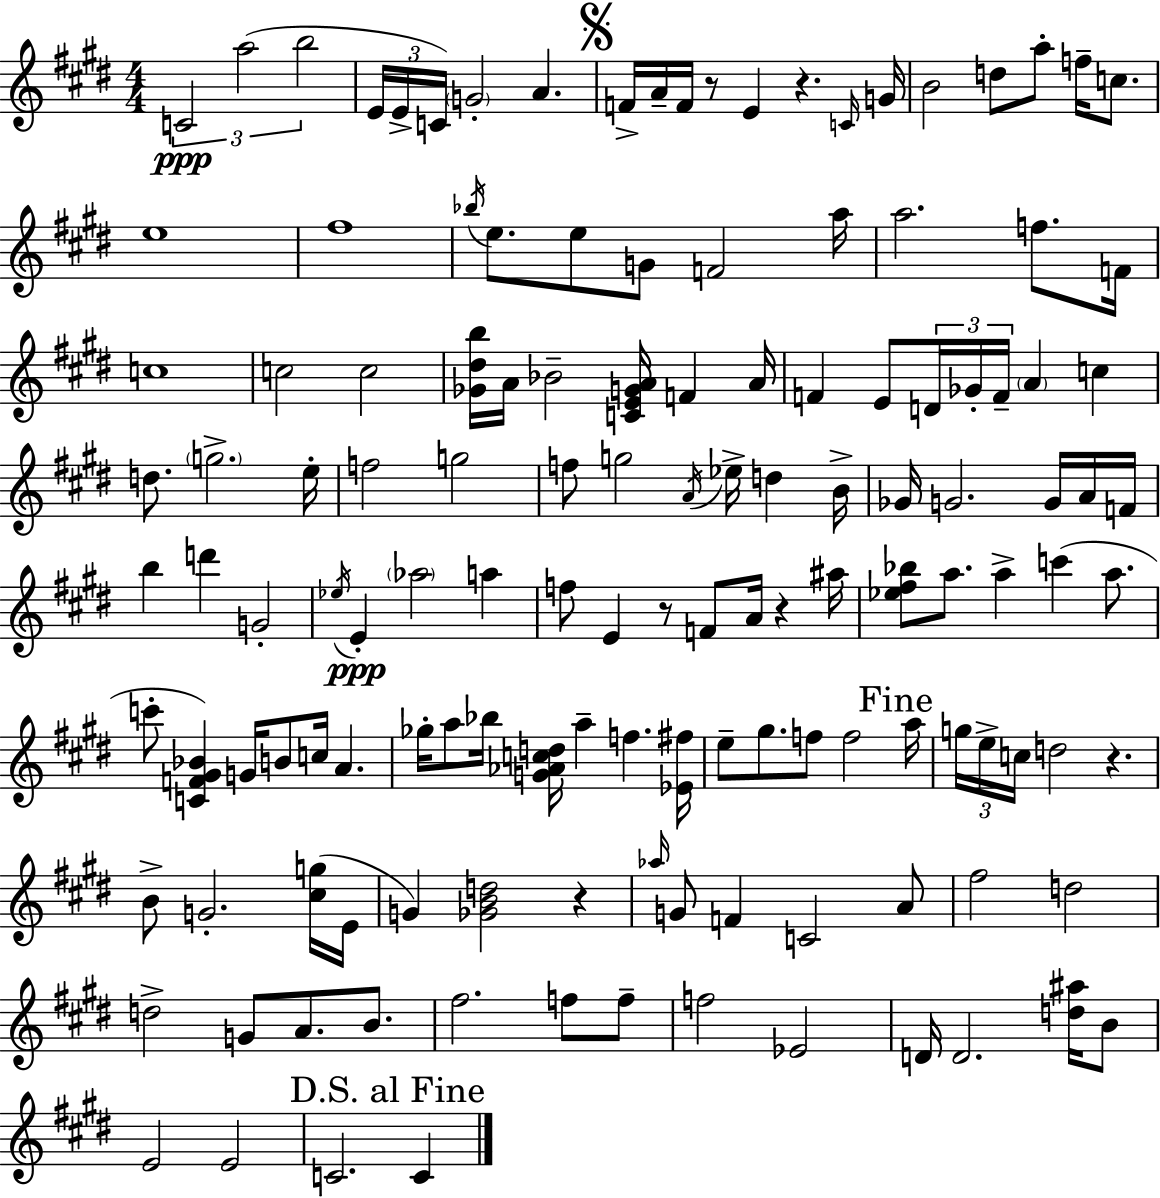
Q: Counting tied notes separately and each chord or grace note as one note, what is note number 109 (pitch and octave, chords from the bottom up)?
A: G4